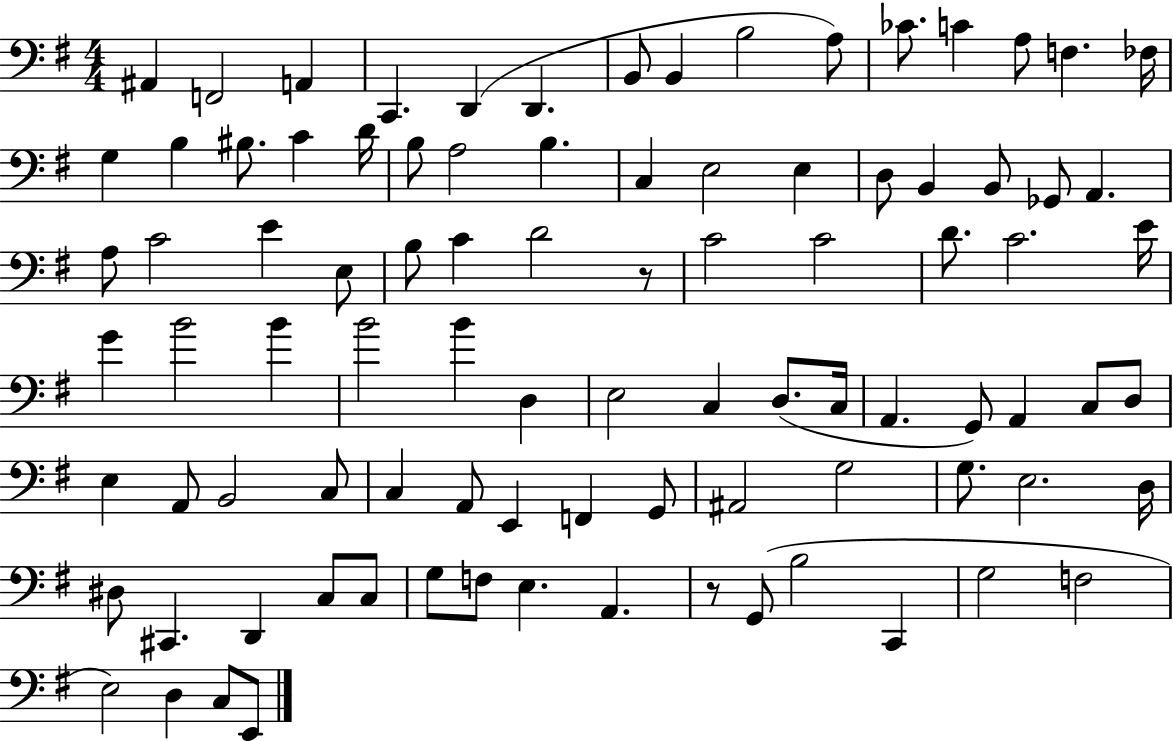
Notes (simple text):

A#2/q F2/h A2/q C2/q. D2/q D2/q. B2/e B2/q B3/h A3/e Cb4/e. C4/q A3/e F3/q. Fb3/s G3/q B3/q B#3/e. C4/q D4/s B3/e A3/h B3/q. C3/q E3/h E3/q D3/e B2/q B2/e Gb2/e A2/q. A3/e C4/h E4/q E3/e B3/e C4/q D4/h R/e C4/h C4/h D4/e. C4/h. E4/s G4/q B4/h B4/q B4/h B4/q D3/q E3/h C3/q D3/e. C3/s A2/q. G2/e A2/q C3/e D3/e E3/q A2/e B2/h C3/e C3/q A2/e E2/q F2/q G2/e A#2/h G3/h G3/e. E3/h. D3/s D#3/e C#2/q. D2/q C3/e C3/e G3/e F3/e E3/q. A2/q. R/e G2/e B3/h C2/q G3/h F3/h E3/h D3/q C3/e E2/e